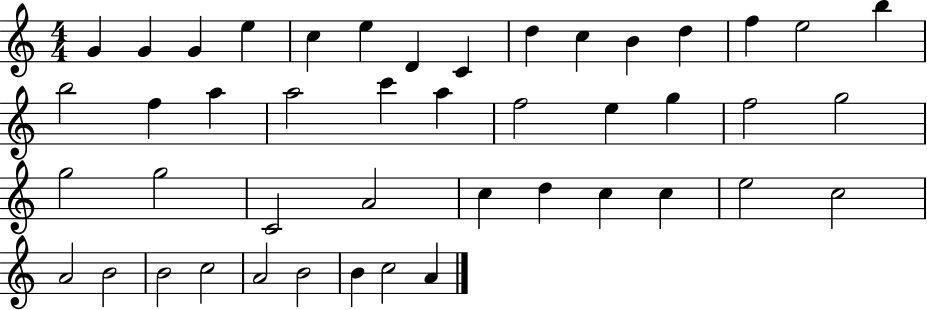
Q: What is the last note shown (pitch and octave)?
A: A4